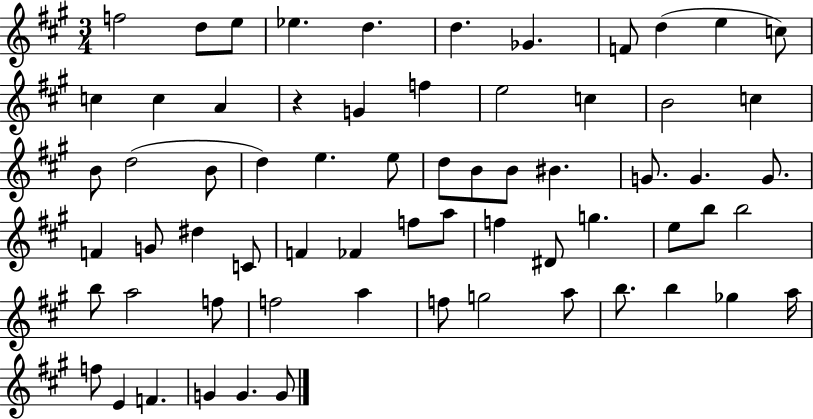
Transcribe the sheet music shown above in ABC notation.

X:1
T:
M:3/4
L:1/8
K:A
=f4 d e | _e3 d3 | d3 _G3 | =F (d2 e2 =c) |
=c2 =c2 A2 | z2 =G2 =f2 | e4 =c2 | B4 =c2 |
B (d4 B | d2) e3 e | d B B ^B3 | =G3/2 =G3 =G3/2 |
=F2 =G ^d2 =C | =F2 _F2 =f a | =f2 ^D =g3 | e b b4 |
b a4 =f | =f4 a2 | =f =g4 a | b3/2 b2 _g2 a/2 |
=f E2 =F3 | =G2 =G3 =G |]